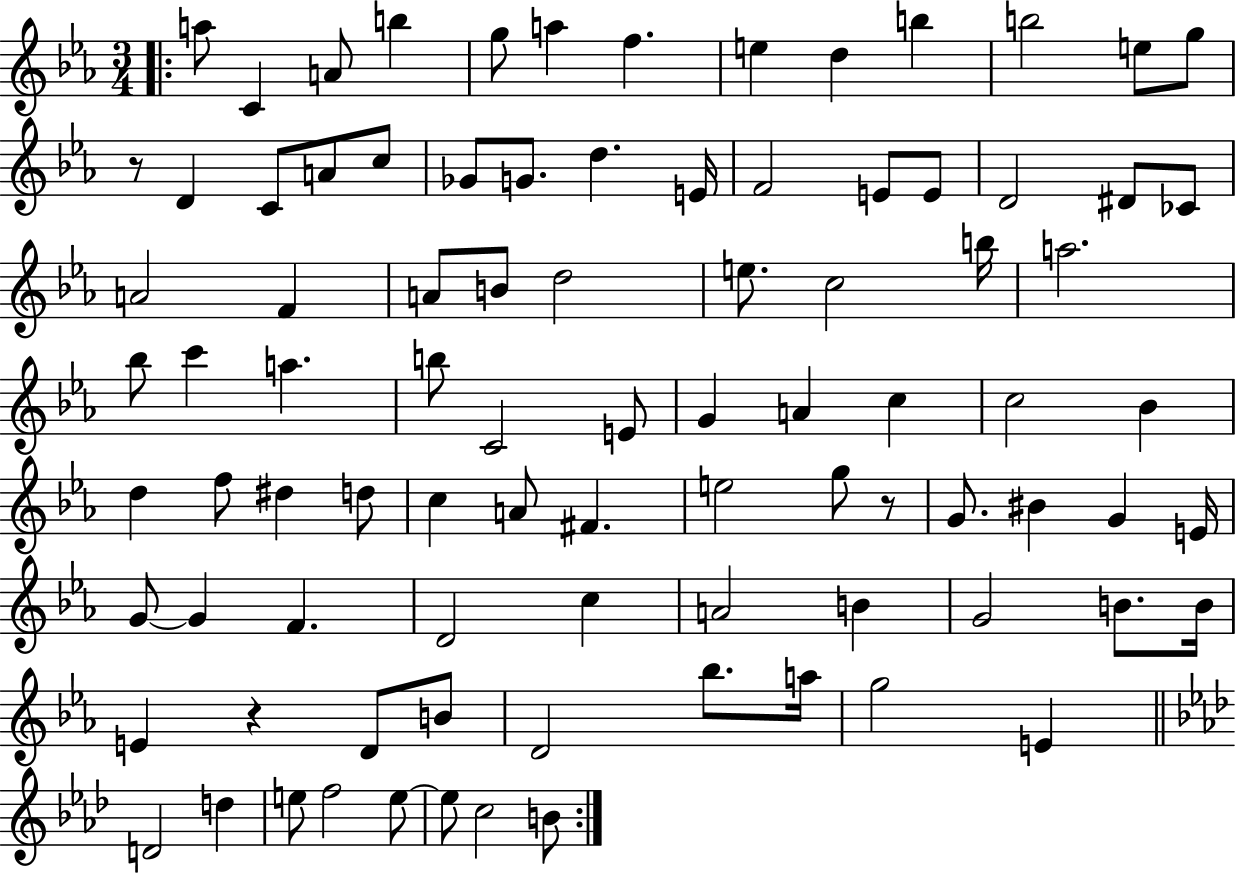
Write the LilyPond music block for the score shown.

{
  \clef treble
  \numericTimeSignature
  \time 3/4
  \key ees \major
  \repeat volta 2 { \bar ".|:" a''8 c'4 a'8 b''4 | g''8 a''4 f''4. | e''4 d''4 b''4 | b''2 e''8 g''8 | \break r8 d'4 c'8 a'8 c''8 | ges'8 g'8. d''4. e'16 | f'2 e'8 e'8 | d'2 dis'8 ces'8 | \break a'2 f'4 | a'8 b'8 d''2 | e''8. c''2 b''16 | a''2. | \break bes''8 c'''4 a''4. | b''8 c'2 e'8 | g'4 a'4 c''4 | c''2 bes'4 | \break d''4 f''8 dis''4 d''8 | c''4 a'8 fis'4. | e''2 g''8 r8 | g'8. bis'4 g'4 e'16 | \break g'8~ g'4 f'4. | d'2 c''4 | a'2 b'4 | g'2 b'8. b'16 | \break e'4 r4 d'8 b'8 | d'2 bes''8. a''16 | g''2 e'4 | \bar "||" \break \key aes \major d'2 d''4 | e''8 f''2 e''8~ | e''8 c''2 b'8 | }
}